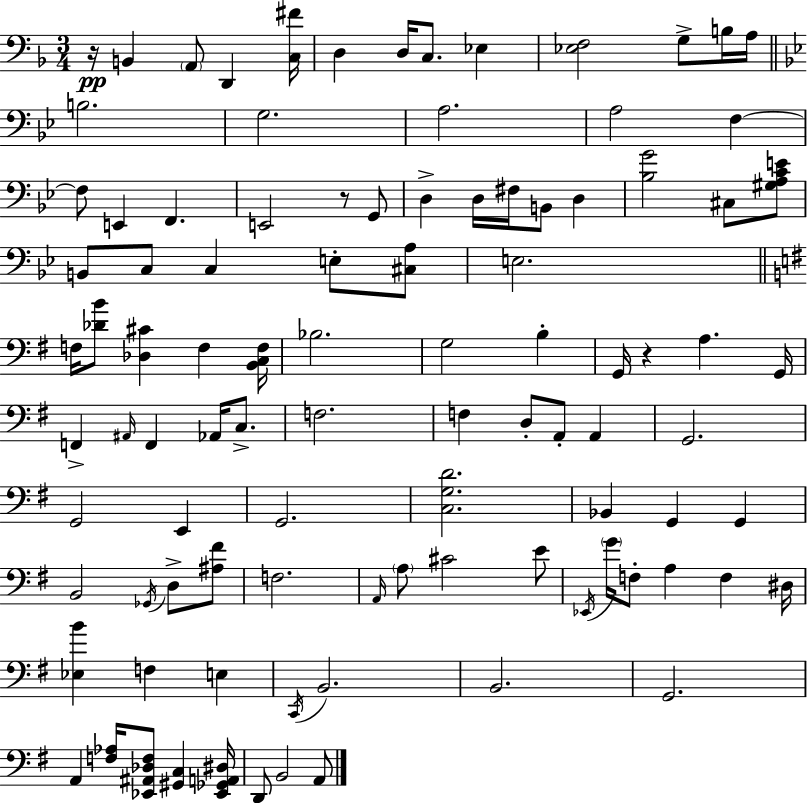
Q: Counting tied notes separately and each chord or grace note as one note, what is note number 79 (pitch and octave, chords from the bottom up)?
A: F3